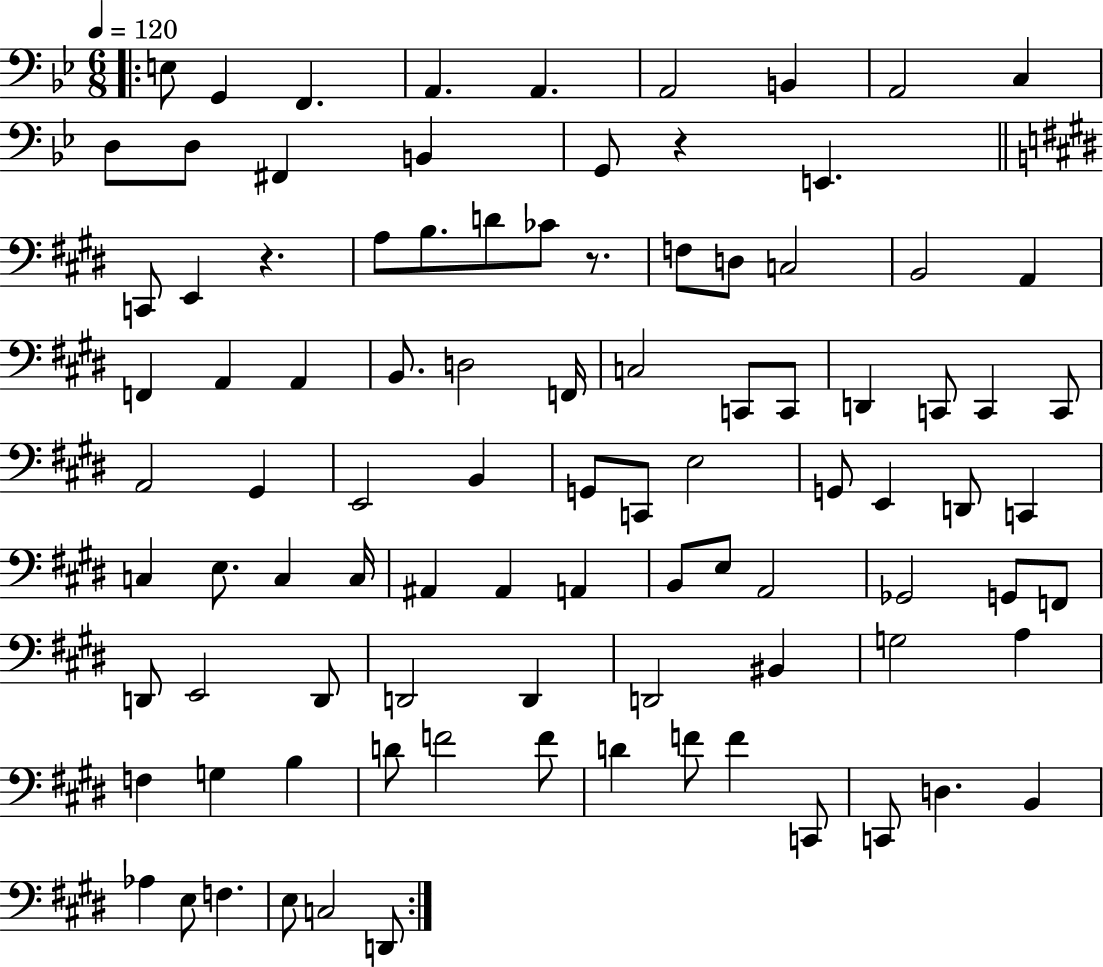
E3/e G2/q F2/q. A2/q. A2/q. A2/h B2/q A2/h C3/q D3/e D3/e F#2/q B2/q G2/e R/q E2/q. C2/e E2/q R/q. A3/e B3/e. D4/e Cb4/e R/e. F3/e D3/e C3/h B2/h A2/q F2/q A2/q A2/q B2/e. D3/h F2/s C3/h C2/e C2/e D2/q C2/e C2/q C2/e A2/h G#2/q E2/h B2/q G2/e C2/e E3/h G2/e E2/q D2/e C2/q C3/q E3/e. C3/q C3/s A#2/q A#2/q A2/q B2/e E3/e A2/h Gb2/h G2/e F2/e D2/e E2/h D2/e D2/h D2/q D2/h B#2/q G3/h A3/q F3/q G3/q B3/q D4/e F4/h F4/e D4/q F4/e F4/q C2/e C2/e D3/q. B2/q Ab3/q E3/e F3/q. E3/e C3/h D2/e